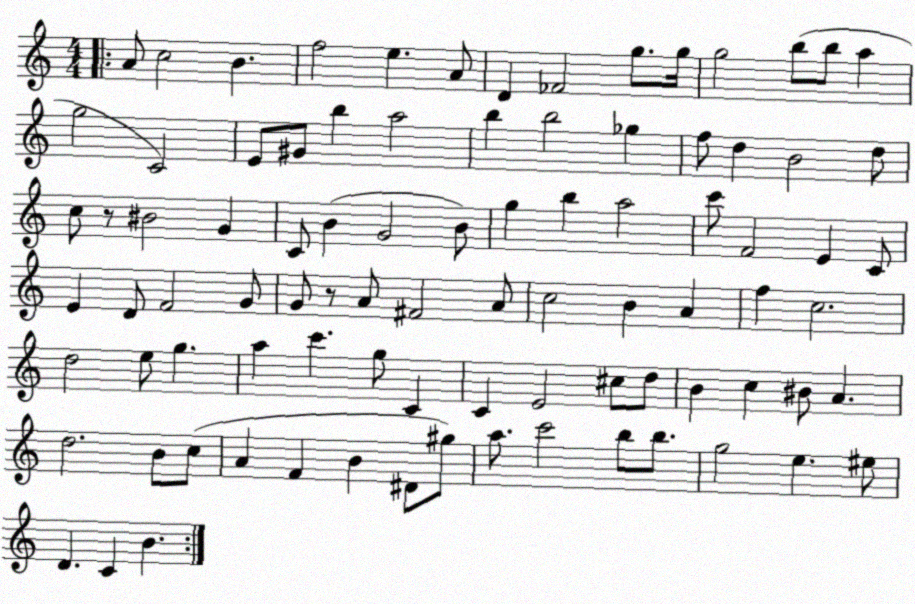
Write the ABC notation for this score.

X:1
T:
M:4/4
L:1/8
K:C
|: A c4 B3 | f4 e3 A | D2 _F4 g3/2 g/2 | g4 (b b a2 |
g4 C4) | E ^G b2 a4 | b2 b4 _g2 | f d2 B4 d |
c z ^B4 G2 | C (B2 G4 B) | g2 b2 a4 | c' F4 E2 C |
E2 D F4 G | G z A ^F4 A | c4 B2 A2 | f2 c6 |
d4 e g3 | a2 c'3 g C2 | C2 E4 ^c d | B2 c2 ^B A3 |
d6 B (c | A2 F2 B2 ^D ^g) | a3/2 c'4 b b3/2 | g4 e3 ^e |
D3 C2 B3 :|